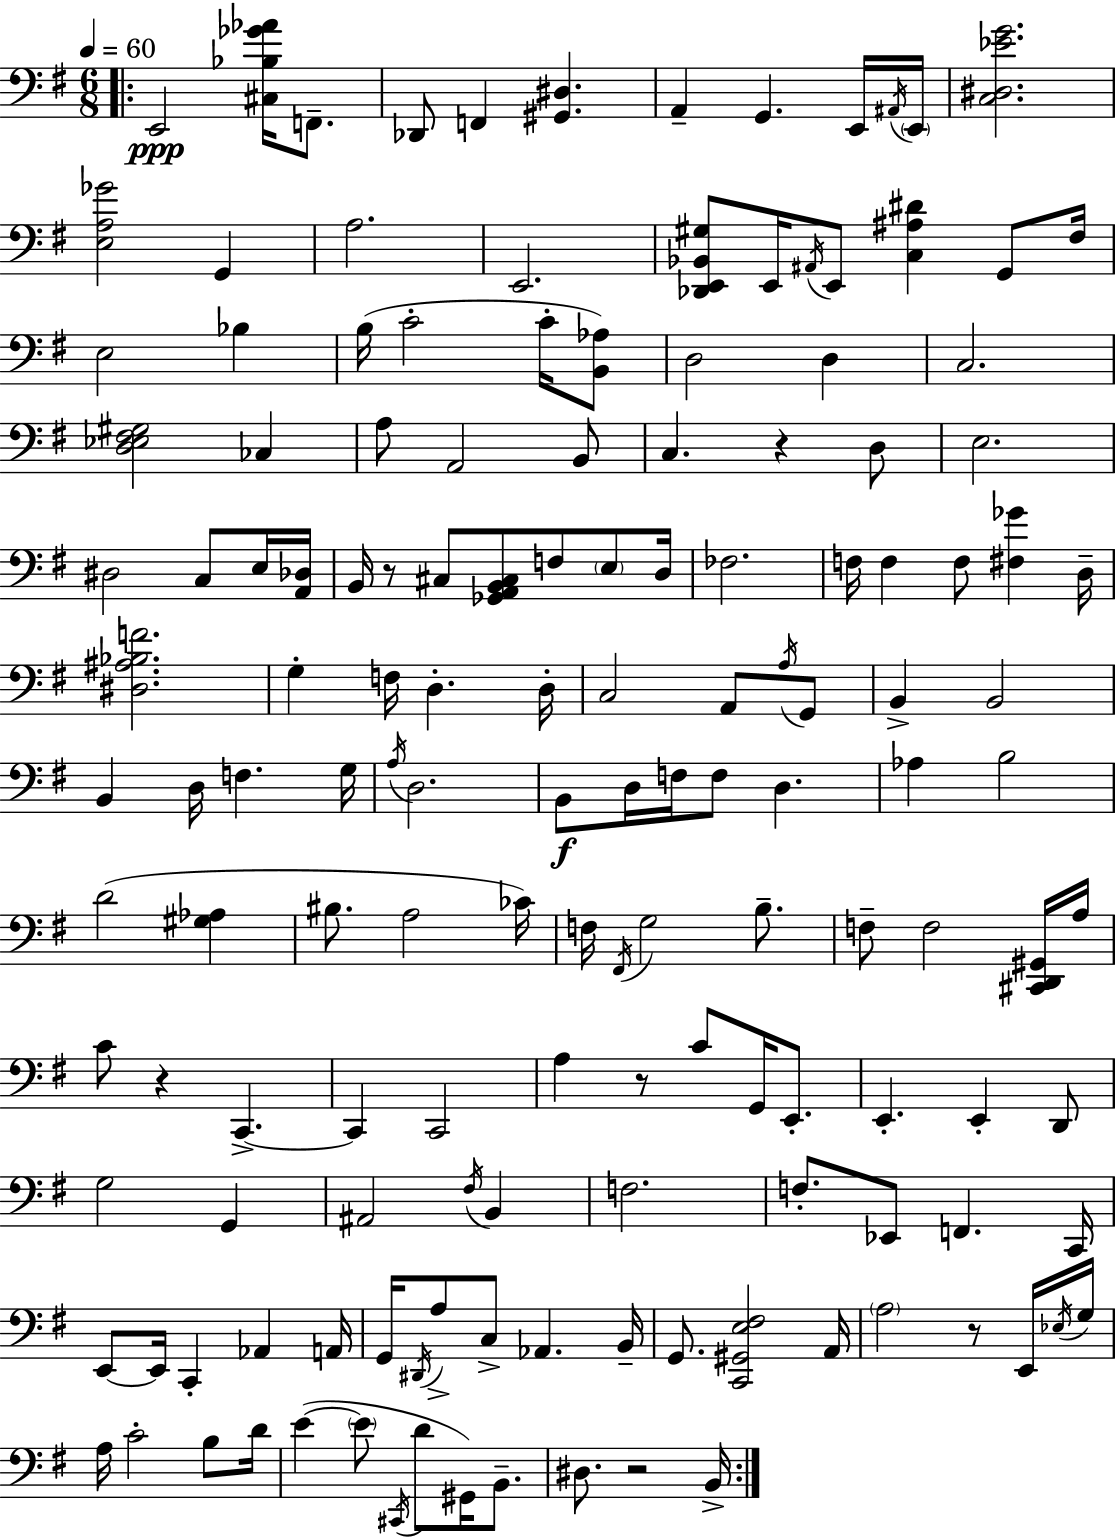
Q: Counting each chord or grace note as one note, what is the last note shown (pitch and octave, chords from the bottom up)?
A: B2